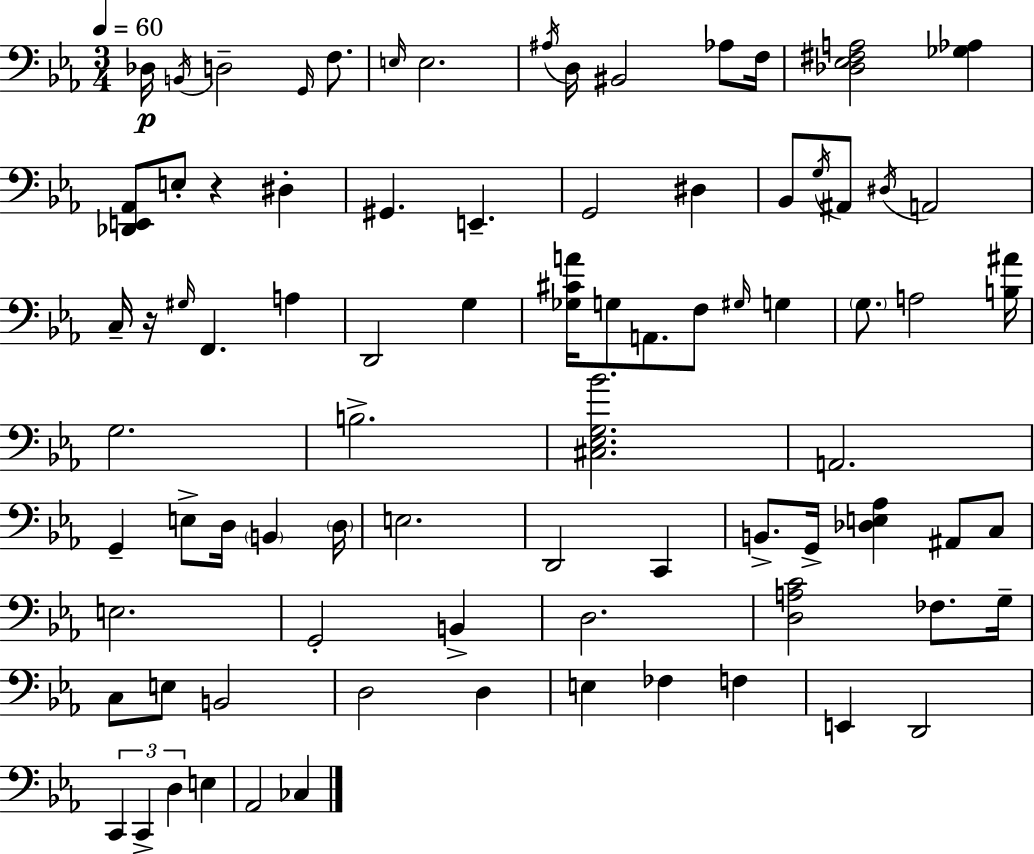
X:1
T:
M:3/4
L:1/8
Q:1/4=60
K:Eb clef=bass
!p!_D,/2 {/=B,,/2} !tenuto!=D,4 {G,,/2} F,3/2 | {=E,/2} =E,6 | {/^A,/2} D,/2 ^B,,4 _A, F,/2 | [_D,E,^F,=A,]4 [_G,_A,]2 |
[_D,,=E,,A,,] .=E, z2 .^D,2 | ^G,,3 !tenuto!=E,,3 | G,,4 ^D,2 | B,, {/G,/2} ^A,, {/^D,/2} =A,,4 |
!tenuto!C,/2 z/2 {^G,/2} F,,3 =A,2 | D,,4 G,2 | [_G,^C=A]/2 =G, =A,,3/2 F, {^G,/2} =G,2 | G,3/2 =A,4 [=B,^A]/2 |
G,6 | !accent!=B,6 | [^C,E,G,B]6 | =A,,6 |
!tenuto!G,,2 !accent!=E, D,/2 =B,,2 D,/2 | =E,6 | D,,4 C,,2 | !accent!=B,,3/2 !accent!G,,/2 [_D,=E,A,]2 ^A,, C, |
=E,6 | .G,,4 !accent!=B,,2 | D,6 | [D,=A,C]4 _F,3/2 !tenuto!G,/2 |
C, =E, =B,,4 | D,4 D,2 | =E,2 _F,2 =F,2 | =E,,2 D,,4 |
(3C,,2 !accent!C,,2 D,2 =E,2 | A,,4 _C,2 |]